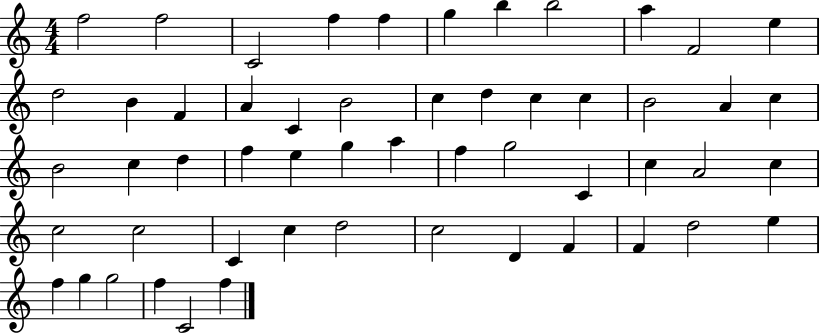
F5/h F5/h C4/h F5/q F5/q G5/q B5/q B5/h A5/q F4/h E5/q D5/h B4/q F4/q A4/q C4/q B4/h C5/q D5/q C5/q C5/q B4/h A4/q C5/q B4/h C5/q D5/q F5/q E5/q G5/q A5/q F5/q G5/h C4/q C5/q A4/h C5/q C5/h C5/h C4/q C5/q D5/h C5/h D4/q F4/q F4/q D5/h E5/q F5/q G5/q G5/h F5/q C4/h F5/q